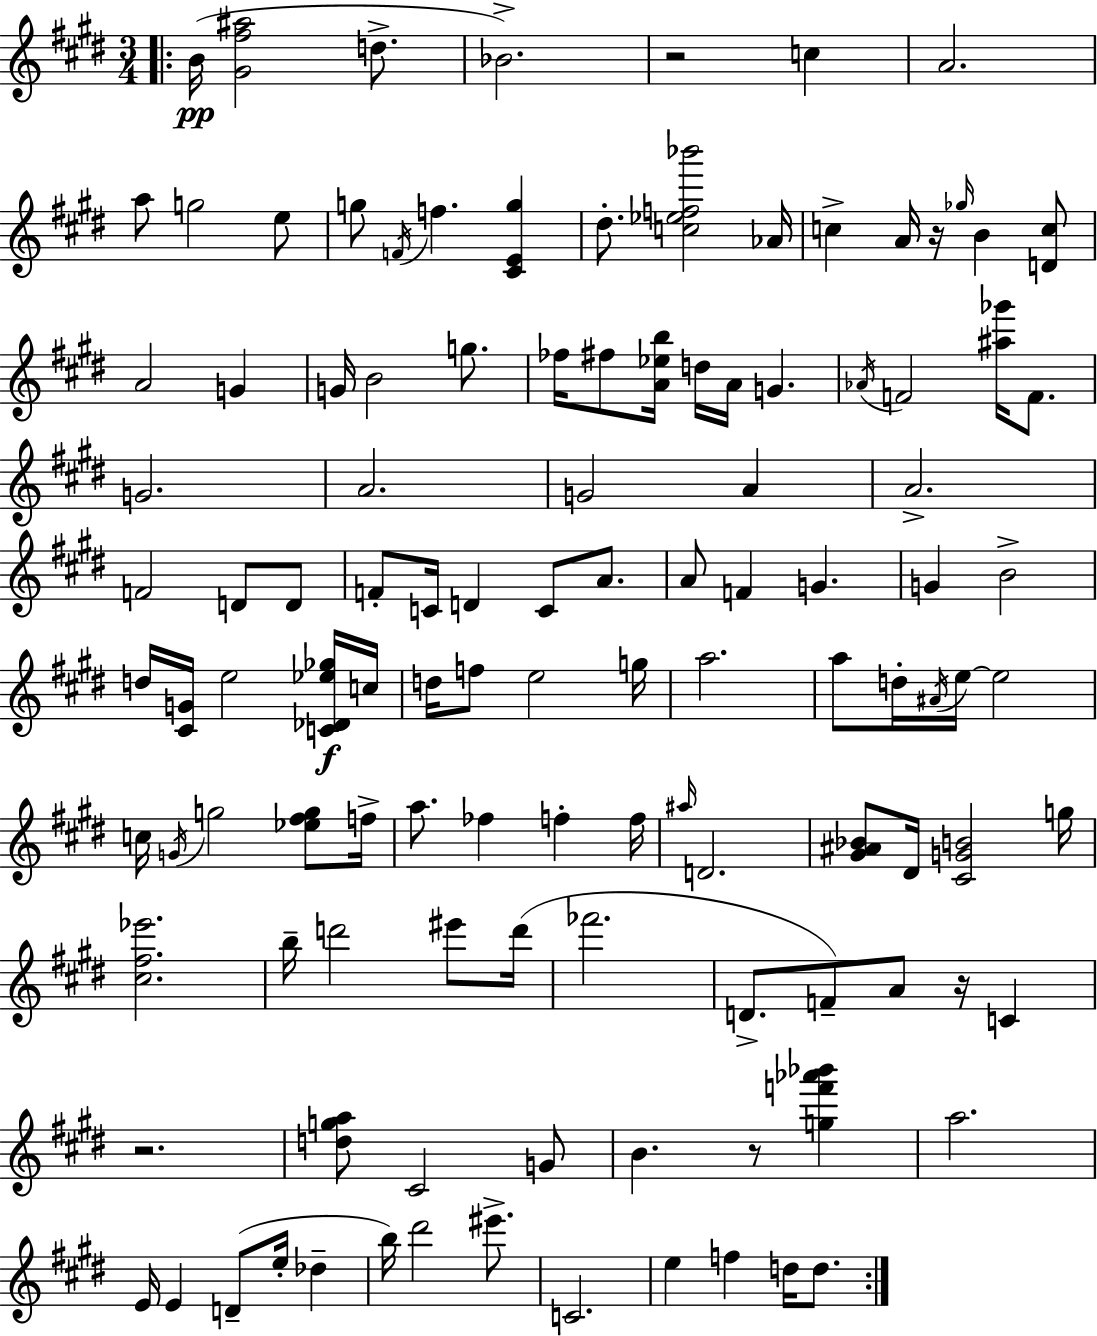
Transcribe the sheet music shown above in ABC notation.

X:1
T:
M:3/4
L:1/8
K:E
|: (!pp!B/2 [Gf^a]4 !accent!=d3/2 | !accent!_B6) | z4 =c2 | A6 |
a =g4 e | =g {/=F/2} =f3 [CE=g]2 | .d3/2 [=c_e=f_b']4 _A/2 | !accent!=c2 A/2 z/2 {_g/2} B2 [=D=c] |
A4 =G2 | =G/2 B4 =g3/2 | _f/2 ^f [A_eb]/2 =d/2 A/2 =G3 | {/_A/2} =F4 [^a_g']/2 =F3/2 |
=G6 | A6 | =G4 A2 | !accent!A6 |
=F4 =D =D | .=F =C/2 =D2 =C A3/2 | A =F2 =G3 | =G2 !accent!B4 |
=d/2 [C=G]/2 e4 !f![=C_D_e_g]/2 =c/2 | =d/2 =f e4 =g/2 | a6 | a .=d/2 {/^A/2} e/2- e4 |
=c/2 {/=G/2} =g4 [_ef=g] !accent!=f/2 | a3/2 _f2 .=f2 =f/2 | {^a/2} =D6 | [G^A_B] D/2 [C=G=B]4 =g/2 |
[cf_e']6 | !tenuto!b/2 =d'4 ^e' (=d'/2 | _f'6 | !accent!=D3/2 !tenuto!=F) A z/2 =C2 |
z6 | [=d=ga] C4 =G | B3 z [=g=f'_a'_b']2 | a6 |
E/2 E2 (!tenuto!=D .e/2 !tenuto!_d2 | b/2) d'4 !accent!^e'3/2 | =C6 | e2 =f2 =d/2 =d3/2 :|